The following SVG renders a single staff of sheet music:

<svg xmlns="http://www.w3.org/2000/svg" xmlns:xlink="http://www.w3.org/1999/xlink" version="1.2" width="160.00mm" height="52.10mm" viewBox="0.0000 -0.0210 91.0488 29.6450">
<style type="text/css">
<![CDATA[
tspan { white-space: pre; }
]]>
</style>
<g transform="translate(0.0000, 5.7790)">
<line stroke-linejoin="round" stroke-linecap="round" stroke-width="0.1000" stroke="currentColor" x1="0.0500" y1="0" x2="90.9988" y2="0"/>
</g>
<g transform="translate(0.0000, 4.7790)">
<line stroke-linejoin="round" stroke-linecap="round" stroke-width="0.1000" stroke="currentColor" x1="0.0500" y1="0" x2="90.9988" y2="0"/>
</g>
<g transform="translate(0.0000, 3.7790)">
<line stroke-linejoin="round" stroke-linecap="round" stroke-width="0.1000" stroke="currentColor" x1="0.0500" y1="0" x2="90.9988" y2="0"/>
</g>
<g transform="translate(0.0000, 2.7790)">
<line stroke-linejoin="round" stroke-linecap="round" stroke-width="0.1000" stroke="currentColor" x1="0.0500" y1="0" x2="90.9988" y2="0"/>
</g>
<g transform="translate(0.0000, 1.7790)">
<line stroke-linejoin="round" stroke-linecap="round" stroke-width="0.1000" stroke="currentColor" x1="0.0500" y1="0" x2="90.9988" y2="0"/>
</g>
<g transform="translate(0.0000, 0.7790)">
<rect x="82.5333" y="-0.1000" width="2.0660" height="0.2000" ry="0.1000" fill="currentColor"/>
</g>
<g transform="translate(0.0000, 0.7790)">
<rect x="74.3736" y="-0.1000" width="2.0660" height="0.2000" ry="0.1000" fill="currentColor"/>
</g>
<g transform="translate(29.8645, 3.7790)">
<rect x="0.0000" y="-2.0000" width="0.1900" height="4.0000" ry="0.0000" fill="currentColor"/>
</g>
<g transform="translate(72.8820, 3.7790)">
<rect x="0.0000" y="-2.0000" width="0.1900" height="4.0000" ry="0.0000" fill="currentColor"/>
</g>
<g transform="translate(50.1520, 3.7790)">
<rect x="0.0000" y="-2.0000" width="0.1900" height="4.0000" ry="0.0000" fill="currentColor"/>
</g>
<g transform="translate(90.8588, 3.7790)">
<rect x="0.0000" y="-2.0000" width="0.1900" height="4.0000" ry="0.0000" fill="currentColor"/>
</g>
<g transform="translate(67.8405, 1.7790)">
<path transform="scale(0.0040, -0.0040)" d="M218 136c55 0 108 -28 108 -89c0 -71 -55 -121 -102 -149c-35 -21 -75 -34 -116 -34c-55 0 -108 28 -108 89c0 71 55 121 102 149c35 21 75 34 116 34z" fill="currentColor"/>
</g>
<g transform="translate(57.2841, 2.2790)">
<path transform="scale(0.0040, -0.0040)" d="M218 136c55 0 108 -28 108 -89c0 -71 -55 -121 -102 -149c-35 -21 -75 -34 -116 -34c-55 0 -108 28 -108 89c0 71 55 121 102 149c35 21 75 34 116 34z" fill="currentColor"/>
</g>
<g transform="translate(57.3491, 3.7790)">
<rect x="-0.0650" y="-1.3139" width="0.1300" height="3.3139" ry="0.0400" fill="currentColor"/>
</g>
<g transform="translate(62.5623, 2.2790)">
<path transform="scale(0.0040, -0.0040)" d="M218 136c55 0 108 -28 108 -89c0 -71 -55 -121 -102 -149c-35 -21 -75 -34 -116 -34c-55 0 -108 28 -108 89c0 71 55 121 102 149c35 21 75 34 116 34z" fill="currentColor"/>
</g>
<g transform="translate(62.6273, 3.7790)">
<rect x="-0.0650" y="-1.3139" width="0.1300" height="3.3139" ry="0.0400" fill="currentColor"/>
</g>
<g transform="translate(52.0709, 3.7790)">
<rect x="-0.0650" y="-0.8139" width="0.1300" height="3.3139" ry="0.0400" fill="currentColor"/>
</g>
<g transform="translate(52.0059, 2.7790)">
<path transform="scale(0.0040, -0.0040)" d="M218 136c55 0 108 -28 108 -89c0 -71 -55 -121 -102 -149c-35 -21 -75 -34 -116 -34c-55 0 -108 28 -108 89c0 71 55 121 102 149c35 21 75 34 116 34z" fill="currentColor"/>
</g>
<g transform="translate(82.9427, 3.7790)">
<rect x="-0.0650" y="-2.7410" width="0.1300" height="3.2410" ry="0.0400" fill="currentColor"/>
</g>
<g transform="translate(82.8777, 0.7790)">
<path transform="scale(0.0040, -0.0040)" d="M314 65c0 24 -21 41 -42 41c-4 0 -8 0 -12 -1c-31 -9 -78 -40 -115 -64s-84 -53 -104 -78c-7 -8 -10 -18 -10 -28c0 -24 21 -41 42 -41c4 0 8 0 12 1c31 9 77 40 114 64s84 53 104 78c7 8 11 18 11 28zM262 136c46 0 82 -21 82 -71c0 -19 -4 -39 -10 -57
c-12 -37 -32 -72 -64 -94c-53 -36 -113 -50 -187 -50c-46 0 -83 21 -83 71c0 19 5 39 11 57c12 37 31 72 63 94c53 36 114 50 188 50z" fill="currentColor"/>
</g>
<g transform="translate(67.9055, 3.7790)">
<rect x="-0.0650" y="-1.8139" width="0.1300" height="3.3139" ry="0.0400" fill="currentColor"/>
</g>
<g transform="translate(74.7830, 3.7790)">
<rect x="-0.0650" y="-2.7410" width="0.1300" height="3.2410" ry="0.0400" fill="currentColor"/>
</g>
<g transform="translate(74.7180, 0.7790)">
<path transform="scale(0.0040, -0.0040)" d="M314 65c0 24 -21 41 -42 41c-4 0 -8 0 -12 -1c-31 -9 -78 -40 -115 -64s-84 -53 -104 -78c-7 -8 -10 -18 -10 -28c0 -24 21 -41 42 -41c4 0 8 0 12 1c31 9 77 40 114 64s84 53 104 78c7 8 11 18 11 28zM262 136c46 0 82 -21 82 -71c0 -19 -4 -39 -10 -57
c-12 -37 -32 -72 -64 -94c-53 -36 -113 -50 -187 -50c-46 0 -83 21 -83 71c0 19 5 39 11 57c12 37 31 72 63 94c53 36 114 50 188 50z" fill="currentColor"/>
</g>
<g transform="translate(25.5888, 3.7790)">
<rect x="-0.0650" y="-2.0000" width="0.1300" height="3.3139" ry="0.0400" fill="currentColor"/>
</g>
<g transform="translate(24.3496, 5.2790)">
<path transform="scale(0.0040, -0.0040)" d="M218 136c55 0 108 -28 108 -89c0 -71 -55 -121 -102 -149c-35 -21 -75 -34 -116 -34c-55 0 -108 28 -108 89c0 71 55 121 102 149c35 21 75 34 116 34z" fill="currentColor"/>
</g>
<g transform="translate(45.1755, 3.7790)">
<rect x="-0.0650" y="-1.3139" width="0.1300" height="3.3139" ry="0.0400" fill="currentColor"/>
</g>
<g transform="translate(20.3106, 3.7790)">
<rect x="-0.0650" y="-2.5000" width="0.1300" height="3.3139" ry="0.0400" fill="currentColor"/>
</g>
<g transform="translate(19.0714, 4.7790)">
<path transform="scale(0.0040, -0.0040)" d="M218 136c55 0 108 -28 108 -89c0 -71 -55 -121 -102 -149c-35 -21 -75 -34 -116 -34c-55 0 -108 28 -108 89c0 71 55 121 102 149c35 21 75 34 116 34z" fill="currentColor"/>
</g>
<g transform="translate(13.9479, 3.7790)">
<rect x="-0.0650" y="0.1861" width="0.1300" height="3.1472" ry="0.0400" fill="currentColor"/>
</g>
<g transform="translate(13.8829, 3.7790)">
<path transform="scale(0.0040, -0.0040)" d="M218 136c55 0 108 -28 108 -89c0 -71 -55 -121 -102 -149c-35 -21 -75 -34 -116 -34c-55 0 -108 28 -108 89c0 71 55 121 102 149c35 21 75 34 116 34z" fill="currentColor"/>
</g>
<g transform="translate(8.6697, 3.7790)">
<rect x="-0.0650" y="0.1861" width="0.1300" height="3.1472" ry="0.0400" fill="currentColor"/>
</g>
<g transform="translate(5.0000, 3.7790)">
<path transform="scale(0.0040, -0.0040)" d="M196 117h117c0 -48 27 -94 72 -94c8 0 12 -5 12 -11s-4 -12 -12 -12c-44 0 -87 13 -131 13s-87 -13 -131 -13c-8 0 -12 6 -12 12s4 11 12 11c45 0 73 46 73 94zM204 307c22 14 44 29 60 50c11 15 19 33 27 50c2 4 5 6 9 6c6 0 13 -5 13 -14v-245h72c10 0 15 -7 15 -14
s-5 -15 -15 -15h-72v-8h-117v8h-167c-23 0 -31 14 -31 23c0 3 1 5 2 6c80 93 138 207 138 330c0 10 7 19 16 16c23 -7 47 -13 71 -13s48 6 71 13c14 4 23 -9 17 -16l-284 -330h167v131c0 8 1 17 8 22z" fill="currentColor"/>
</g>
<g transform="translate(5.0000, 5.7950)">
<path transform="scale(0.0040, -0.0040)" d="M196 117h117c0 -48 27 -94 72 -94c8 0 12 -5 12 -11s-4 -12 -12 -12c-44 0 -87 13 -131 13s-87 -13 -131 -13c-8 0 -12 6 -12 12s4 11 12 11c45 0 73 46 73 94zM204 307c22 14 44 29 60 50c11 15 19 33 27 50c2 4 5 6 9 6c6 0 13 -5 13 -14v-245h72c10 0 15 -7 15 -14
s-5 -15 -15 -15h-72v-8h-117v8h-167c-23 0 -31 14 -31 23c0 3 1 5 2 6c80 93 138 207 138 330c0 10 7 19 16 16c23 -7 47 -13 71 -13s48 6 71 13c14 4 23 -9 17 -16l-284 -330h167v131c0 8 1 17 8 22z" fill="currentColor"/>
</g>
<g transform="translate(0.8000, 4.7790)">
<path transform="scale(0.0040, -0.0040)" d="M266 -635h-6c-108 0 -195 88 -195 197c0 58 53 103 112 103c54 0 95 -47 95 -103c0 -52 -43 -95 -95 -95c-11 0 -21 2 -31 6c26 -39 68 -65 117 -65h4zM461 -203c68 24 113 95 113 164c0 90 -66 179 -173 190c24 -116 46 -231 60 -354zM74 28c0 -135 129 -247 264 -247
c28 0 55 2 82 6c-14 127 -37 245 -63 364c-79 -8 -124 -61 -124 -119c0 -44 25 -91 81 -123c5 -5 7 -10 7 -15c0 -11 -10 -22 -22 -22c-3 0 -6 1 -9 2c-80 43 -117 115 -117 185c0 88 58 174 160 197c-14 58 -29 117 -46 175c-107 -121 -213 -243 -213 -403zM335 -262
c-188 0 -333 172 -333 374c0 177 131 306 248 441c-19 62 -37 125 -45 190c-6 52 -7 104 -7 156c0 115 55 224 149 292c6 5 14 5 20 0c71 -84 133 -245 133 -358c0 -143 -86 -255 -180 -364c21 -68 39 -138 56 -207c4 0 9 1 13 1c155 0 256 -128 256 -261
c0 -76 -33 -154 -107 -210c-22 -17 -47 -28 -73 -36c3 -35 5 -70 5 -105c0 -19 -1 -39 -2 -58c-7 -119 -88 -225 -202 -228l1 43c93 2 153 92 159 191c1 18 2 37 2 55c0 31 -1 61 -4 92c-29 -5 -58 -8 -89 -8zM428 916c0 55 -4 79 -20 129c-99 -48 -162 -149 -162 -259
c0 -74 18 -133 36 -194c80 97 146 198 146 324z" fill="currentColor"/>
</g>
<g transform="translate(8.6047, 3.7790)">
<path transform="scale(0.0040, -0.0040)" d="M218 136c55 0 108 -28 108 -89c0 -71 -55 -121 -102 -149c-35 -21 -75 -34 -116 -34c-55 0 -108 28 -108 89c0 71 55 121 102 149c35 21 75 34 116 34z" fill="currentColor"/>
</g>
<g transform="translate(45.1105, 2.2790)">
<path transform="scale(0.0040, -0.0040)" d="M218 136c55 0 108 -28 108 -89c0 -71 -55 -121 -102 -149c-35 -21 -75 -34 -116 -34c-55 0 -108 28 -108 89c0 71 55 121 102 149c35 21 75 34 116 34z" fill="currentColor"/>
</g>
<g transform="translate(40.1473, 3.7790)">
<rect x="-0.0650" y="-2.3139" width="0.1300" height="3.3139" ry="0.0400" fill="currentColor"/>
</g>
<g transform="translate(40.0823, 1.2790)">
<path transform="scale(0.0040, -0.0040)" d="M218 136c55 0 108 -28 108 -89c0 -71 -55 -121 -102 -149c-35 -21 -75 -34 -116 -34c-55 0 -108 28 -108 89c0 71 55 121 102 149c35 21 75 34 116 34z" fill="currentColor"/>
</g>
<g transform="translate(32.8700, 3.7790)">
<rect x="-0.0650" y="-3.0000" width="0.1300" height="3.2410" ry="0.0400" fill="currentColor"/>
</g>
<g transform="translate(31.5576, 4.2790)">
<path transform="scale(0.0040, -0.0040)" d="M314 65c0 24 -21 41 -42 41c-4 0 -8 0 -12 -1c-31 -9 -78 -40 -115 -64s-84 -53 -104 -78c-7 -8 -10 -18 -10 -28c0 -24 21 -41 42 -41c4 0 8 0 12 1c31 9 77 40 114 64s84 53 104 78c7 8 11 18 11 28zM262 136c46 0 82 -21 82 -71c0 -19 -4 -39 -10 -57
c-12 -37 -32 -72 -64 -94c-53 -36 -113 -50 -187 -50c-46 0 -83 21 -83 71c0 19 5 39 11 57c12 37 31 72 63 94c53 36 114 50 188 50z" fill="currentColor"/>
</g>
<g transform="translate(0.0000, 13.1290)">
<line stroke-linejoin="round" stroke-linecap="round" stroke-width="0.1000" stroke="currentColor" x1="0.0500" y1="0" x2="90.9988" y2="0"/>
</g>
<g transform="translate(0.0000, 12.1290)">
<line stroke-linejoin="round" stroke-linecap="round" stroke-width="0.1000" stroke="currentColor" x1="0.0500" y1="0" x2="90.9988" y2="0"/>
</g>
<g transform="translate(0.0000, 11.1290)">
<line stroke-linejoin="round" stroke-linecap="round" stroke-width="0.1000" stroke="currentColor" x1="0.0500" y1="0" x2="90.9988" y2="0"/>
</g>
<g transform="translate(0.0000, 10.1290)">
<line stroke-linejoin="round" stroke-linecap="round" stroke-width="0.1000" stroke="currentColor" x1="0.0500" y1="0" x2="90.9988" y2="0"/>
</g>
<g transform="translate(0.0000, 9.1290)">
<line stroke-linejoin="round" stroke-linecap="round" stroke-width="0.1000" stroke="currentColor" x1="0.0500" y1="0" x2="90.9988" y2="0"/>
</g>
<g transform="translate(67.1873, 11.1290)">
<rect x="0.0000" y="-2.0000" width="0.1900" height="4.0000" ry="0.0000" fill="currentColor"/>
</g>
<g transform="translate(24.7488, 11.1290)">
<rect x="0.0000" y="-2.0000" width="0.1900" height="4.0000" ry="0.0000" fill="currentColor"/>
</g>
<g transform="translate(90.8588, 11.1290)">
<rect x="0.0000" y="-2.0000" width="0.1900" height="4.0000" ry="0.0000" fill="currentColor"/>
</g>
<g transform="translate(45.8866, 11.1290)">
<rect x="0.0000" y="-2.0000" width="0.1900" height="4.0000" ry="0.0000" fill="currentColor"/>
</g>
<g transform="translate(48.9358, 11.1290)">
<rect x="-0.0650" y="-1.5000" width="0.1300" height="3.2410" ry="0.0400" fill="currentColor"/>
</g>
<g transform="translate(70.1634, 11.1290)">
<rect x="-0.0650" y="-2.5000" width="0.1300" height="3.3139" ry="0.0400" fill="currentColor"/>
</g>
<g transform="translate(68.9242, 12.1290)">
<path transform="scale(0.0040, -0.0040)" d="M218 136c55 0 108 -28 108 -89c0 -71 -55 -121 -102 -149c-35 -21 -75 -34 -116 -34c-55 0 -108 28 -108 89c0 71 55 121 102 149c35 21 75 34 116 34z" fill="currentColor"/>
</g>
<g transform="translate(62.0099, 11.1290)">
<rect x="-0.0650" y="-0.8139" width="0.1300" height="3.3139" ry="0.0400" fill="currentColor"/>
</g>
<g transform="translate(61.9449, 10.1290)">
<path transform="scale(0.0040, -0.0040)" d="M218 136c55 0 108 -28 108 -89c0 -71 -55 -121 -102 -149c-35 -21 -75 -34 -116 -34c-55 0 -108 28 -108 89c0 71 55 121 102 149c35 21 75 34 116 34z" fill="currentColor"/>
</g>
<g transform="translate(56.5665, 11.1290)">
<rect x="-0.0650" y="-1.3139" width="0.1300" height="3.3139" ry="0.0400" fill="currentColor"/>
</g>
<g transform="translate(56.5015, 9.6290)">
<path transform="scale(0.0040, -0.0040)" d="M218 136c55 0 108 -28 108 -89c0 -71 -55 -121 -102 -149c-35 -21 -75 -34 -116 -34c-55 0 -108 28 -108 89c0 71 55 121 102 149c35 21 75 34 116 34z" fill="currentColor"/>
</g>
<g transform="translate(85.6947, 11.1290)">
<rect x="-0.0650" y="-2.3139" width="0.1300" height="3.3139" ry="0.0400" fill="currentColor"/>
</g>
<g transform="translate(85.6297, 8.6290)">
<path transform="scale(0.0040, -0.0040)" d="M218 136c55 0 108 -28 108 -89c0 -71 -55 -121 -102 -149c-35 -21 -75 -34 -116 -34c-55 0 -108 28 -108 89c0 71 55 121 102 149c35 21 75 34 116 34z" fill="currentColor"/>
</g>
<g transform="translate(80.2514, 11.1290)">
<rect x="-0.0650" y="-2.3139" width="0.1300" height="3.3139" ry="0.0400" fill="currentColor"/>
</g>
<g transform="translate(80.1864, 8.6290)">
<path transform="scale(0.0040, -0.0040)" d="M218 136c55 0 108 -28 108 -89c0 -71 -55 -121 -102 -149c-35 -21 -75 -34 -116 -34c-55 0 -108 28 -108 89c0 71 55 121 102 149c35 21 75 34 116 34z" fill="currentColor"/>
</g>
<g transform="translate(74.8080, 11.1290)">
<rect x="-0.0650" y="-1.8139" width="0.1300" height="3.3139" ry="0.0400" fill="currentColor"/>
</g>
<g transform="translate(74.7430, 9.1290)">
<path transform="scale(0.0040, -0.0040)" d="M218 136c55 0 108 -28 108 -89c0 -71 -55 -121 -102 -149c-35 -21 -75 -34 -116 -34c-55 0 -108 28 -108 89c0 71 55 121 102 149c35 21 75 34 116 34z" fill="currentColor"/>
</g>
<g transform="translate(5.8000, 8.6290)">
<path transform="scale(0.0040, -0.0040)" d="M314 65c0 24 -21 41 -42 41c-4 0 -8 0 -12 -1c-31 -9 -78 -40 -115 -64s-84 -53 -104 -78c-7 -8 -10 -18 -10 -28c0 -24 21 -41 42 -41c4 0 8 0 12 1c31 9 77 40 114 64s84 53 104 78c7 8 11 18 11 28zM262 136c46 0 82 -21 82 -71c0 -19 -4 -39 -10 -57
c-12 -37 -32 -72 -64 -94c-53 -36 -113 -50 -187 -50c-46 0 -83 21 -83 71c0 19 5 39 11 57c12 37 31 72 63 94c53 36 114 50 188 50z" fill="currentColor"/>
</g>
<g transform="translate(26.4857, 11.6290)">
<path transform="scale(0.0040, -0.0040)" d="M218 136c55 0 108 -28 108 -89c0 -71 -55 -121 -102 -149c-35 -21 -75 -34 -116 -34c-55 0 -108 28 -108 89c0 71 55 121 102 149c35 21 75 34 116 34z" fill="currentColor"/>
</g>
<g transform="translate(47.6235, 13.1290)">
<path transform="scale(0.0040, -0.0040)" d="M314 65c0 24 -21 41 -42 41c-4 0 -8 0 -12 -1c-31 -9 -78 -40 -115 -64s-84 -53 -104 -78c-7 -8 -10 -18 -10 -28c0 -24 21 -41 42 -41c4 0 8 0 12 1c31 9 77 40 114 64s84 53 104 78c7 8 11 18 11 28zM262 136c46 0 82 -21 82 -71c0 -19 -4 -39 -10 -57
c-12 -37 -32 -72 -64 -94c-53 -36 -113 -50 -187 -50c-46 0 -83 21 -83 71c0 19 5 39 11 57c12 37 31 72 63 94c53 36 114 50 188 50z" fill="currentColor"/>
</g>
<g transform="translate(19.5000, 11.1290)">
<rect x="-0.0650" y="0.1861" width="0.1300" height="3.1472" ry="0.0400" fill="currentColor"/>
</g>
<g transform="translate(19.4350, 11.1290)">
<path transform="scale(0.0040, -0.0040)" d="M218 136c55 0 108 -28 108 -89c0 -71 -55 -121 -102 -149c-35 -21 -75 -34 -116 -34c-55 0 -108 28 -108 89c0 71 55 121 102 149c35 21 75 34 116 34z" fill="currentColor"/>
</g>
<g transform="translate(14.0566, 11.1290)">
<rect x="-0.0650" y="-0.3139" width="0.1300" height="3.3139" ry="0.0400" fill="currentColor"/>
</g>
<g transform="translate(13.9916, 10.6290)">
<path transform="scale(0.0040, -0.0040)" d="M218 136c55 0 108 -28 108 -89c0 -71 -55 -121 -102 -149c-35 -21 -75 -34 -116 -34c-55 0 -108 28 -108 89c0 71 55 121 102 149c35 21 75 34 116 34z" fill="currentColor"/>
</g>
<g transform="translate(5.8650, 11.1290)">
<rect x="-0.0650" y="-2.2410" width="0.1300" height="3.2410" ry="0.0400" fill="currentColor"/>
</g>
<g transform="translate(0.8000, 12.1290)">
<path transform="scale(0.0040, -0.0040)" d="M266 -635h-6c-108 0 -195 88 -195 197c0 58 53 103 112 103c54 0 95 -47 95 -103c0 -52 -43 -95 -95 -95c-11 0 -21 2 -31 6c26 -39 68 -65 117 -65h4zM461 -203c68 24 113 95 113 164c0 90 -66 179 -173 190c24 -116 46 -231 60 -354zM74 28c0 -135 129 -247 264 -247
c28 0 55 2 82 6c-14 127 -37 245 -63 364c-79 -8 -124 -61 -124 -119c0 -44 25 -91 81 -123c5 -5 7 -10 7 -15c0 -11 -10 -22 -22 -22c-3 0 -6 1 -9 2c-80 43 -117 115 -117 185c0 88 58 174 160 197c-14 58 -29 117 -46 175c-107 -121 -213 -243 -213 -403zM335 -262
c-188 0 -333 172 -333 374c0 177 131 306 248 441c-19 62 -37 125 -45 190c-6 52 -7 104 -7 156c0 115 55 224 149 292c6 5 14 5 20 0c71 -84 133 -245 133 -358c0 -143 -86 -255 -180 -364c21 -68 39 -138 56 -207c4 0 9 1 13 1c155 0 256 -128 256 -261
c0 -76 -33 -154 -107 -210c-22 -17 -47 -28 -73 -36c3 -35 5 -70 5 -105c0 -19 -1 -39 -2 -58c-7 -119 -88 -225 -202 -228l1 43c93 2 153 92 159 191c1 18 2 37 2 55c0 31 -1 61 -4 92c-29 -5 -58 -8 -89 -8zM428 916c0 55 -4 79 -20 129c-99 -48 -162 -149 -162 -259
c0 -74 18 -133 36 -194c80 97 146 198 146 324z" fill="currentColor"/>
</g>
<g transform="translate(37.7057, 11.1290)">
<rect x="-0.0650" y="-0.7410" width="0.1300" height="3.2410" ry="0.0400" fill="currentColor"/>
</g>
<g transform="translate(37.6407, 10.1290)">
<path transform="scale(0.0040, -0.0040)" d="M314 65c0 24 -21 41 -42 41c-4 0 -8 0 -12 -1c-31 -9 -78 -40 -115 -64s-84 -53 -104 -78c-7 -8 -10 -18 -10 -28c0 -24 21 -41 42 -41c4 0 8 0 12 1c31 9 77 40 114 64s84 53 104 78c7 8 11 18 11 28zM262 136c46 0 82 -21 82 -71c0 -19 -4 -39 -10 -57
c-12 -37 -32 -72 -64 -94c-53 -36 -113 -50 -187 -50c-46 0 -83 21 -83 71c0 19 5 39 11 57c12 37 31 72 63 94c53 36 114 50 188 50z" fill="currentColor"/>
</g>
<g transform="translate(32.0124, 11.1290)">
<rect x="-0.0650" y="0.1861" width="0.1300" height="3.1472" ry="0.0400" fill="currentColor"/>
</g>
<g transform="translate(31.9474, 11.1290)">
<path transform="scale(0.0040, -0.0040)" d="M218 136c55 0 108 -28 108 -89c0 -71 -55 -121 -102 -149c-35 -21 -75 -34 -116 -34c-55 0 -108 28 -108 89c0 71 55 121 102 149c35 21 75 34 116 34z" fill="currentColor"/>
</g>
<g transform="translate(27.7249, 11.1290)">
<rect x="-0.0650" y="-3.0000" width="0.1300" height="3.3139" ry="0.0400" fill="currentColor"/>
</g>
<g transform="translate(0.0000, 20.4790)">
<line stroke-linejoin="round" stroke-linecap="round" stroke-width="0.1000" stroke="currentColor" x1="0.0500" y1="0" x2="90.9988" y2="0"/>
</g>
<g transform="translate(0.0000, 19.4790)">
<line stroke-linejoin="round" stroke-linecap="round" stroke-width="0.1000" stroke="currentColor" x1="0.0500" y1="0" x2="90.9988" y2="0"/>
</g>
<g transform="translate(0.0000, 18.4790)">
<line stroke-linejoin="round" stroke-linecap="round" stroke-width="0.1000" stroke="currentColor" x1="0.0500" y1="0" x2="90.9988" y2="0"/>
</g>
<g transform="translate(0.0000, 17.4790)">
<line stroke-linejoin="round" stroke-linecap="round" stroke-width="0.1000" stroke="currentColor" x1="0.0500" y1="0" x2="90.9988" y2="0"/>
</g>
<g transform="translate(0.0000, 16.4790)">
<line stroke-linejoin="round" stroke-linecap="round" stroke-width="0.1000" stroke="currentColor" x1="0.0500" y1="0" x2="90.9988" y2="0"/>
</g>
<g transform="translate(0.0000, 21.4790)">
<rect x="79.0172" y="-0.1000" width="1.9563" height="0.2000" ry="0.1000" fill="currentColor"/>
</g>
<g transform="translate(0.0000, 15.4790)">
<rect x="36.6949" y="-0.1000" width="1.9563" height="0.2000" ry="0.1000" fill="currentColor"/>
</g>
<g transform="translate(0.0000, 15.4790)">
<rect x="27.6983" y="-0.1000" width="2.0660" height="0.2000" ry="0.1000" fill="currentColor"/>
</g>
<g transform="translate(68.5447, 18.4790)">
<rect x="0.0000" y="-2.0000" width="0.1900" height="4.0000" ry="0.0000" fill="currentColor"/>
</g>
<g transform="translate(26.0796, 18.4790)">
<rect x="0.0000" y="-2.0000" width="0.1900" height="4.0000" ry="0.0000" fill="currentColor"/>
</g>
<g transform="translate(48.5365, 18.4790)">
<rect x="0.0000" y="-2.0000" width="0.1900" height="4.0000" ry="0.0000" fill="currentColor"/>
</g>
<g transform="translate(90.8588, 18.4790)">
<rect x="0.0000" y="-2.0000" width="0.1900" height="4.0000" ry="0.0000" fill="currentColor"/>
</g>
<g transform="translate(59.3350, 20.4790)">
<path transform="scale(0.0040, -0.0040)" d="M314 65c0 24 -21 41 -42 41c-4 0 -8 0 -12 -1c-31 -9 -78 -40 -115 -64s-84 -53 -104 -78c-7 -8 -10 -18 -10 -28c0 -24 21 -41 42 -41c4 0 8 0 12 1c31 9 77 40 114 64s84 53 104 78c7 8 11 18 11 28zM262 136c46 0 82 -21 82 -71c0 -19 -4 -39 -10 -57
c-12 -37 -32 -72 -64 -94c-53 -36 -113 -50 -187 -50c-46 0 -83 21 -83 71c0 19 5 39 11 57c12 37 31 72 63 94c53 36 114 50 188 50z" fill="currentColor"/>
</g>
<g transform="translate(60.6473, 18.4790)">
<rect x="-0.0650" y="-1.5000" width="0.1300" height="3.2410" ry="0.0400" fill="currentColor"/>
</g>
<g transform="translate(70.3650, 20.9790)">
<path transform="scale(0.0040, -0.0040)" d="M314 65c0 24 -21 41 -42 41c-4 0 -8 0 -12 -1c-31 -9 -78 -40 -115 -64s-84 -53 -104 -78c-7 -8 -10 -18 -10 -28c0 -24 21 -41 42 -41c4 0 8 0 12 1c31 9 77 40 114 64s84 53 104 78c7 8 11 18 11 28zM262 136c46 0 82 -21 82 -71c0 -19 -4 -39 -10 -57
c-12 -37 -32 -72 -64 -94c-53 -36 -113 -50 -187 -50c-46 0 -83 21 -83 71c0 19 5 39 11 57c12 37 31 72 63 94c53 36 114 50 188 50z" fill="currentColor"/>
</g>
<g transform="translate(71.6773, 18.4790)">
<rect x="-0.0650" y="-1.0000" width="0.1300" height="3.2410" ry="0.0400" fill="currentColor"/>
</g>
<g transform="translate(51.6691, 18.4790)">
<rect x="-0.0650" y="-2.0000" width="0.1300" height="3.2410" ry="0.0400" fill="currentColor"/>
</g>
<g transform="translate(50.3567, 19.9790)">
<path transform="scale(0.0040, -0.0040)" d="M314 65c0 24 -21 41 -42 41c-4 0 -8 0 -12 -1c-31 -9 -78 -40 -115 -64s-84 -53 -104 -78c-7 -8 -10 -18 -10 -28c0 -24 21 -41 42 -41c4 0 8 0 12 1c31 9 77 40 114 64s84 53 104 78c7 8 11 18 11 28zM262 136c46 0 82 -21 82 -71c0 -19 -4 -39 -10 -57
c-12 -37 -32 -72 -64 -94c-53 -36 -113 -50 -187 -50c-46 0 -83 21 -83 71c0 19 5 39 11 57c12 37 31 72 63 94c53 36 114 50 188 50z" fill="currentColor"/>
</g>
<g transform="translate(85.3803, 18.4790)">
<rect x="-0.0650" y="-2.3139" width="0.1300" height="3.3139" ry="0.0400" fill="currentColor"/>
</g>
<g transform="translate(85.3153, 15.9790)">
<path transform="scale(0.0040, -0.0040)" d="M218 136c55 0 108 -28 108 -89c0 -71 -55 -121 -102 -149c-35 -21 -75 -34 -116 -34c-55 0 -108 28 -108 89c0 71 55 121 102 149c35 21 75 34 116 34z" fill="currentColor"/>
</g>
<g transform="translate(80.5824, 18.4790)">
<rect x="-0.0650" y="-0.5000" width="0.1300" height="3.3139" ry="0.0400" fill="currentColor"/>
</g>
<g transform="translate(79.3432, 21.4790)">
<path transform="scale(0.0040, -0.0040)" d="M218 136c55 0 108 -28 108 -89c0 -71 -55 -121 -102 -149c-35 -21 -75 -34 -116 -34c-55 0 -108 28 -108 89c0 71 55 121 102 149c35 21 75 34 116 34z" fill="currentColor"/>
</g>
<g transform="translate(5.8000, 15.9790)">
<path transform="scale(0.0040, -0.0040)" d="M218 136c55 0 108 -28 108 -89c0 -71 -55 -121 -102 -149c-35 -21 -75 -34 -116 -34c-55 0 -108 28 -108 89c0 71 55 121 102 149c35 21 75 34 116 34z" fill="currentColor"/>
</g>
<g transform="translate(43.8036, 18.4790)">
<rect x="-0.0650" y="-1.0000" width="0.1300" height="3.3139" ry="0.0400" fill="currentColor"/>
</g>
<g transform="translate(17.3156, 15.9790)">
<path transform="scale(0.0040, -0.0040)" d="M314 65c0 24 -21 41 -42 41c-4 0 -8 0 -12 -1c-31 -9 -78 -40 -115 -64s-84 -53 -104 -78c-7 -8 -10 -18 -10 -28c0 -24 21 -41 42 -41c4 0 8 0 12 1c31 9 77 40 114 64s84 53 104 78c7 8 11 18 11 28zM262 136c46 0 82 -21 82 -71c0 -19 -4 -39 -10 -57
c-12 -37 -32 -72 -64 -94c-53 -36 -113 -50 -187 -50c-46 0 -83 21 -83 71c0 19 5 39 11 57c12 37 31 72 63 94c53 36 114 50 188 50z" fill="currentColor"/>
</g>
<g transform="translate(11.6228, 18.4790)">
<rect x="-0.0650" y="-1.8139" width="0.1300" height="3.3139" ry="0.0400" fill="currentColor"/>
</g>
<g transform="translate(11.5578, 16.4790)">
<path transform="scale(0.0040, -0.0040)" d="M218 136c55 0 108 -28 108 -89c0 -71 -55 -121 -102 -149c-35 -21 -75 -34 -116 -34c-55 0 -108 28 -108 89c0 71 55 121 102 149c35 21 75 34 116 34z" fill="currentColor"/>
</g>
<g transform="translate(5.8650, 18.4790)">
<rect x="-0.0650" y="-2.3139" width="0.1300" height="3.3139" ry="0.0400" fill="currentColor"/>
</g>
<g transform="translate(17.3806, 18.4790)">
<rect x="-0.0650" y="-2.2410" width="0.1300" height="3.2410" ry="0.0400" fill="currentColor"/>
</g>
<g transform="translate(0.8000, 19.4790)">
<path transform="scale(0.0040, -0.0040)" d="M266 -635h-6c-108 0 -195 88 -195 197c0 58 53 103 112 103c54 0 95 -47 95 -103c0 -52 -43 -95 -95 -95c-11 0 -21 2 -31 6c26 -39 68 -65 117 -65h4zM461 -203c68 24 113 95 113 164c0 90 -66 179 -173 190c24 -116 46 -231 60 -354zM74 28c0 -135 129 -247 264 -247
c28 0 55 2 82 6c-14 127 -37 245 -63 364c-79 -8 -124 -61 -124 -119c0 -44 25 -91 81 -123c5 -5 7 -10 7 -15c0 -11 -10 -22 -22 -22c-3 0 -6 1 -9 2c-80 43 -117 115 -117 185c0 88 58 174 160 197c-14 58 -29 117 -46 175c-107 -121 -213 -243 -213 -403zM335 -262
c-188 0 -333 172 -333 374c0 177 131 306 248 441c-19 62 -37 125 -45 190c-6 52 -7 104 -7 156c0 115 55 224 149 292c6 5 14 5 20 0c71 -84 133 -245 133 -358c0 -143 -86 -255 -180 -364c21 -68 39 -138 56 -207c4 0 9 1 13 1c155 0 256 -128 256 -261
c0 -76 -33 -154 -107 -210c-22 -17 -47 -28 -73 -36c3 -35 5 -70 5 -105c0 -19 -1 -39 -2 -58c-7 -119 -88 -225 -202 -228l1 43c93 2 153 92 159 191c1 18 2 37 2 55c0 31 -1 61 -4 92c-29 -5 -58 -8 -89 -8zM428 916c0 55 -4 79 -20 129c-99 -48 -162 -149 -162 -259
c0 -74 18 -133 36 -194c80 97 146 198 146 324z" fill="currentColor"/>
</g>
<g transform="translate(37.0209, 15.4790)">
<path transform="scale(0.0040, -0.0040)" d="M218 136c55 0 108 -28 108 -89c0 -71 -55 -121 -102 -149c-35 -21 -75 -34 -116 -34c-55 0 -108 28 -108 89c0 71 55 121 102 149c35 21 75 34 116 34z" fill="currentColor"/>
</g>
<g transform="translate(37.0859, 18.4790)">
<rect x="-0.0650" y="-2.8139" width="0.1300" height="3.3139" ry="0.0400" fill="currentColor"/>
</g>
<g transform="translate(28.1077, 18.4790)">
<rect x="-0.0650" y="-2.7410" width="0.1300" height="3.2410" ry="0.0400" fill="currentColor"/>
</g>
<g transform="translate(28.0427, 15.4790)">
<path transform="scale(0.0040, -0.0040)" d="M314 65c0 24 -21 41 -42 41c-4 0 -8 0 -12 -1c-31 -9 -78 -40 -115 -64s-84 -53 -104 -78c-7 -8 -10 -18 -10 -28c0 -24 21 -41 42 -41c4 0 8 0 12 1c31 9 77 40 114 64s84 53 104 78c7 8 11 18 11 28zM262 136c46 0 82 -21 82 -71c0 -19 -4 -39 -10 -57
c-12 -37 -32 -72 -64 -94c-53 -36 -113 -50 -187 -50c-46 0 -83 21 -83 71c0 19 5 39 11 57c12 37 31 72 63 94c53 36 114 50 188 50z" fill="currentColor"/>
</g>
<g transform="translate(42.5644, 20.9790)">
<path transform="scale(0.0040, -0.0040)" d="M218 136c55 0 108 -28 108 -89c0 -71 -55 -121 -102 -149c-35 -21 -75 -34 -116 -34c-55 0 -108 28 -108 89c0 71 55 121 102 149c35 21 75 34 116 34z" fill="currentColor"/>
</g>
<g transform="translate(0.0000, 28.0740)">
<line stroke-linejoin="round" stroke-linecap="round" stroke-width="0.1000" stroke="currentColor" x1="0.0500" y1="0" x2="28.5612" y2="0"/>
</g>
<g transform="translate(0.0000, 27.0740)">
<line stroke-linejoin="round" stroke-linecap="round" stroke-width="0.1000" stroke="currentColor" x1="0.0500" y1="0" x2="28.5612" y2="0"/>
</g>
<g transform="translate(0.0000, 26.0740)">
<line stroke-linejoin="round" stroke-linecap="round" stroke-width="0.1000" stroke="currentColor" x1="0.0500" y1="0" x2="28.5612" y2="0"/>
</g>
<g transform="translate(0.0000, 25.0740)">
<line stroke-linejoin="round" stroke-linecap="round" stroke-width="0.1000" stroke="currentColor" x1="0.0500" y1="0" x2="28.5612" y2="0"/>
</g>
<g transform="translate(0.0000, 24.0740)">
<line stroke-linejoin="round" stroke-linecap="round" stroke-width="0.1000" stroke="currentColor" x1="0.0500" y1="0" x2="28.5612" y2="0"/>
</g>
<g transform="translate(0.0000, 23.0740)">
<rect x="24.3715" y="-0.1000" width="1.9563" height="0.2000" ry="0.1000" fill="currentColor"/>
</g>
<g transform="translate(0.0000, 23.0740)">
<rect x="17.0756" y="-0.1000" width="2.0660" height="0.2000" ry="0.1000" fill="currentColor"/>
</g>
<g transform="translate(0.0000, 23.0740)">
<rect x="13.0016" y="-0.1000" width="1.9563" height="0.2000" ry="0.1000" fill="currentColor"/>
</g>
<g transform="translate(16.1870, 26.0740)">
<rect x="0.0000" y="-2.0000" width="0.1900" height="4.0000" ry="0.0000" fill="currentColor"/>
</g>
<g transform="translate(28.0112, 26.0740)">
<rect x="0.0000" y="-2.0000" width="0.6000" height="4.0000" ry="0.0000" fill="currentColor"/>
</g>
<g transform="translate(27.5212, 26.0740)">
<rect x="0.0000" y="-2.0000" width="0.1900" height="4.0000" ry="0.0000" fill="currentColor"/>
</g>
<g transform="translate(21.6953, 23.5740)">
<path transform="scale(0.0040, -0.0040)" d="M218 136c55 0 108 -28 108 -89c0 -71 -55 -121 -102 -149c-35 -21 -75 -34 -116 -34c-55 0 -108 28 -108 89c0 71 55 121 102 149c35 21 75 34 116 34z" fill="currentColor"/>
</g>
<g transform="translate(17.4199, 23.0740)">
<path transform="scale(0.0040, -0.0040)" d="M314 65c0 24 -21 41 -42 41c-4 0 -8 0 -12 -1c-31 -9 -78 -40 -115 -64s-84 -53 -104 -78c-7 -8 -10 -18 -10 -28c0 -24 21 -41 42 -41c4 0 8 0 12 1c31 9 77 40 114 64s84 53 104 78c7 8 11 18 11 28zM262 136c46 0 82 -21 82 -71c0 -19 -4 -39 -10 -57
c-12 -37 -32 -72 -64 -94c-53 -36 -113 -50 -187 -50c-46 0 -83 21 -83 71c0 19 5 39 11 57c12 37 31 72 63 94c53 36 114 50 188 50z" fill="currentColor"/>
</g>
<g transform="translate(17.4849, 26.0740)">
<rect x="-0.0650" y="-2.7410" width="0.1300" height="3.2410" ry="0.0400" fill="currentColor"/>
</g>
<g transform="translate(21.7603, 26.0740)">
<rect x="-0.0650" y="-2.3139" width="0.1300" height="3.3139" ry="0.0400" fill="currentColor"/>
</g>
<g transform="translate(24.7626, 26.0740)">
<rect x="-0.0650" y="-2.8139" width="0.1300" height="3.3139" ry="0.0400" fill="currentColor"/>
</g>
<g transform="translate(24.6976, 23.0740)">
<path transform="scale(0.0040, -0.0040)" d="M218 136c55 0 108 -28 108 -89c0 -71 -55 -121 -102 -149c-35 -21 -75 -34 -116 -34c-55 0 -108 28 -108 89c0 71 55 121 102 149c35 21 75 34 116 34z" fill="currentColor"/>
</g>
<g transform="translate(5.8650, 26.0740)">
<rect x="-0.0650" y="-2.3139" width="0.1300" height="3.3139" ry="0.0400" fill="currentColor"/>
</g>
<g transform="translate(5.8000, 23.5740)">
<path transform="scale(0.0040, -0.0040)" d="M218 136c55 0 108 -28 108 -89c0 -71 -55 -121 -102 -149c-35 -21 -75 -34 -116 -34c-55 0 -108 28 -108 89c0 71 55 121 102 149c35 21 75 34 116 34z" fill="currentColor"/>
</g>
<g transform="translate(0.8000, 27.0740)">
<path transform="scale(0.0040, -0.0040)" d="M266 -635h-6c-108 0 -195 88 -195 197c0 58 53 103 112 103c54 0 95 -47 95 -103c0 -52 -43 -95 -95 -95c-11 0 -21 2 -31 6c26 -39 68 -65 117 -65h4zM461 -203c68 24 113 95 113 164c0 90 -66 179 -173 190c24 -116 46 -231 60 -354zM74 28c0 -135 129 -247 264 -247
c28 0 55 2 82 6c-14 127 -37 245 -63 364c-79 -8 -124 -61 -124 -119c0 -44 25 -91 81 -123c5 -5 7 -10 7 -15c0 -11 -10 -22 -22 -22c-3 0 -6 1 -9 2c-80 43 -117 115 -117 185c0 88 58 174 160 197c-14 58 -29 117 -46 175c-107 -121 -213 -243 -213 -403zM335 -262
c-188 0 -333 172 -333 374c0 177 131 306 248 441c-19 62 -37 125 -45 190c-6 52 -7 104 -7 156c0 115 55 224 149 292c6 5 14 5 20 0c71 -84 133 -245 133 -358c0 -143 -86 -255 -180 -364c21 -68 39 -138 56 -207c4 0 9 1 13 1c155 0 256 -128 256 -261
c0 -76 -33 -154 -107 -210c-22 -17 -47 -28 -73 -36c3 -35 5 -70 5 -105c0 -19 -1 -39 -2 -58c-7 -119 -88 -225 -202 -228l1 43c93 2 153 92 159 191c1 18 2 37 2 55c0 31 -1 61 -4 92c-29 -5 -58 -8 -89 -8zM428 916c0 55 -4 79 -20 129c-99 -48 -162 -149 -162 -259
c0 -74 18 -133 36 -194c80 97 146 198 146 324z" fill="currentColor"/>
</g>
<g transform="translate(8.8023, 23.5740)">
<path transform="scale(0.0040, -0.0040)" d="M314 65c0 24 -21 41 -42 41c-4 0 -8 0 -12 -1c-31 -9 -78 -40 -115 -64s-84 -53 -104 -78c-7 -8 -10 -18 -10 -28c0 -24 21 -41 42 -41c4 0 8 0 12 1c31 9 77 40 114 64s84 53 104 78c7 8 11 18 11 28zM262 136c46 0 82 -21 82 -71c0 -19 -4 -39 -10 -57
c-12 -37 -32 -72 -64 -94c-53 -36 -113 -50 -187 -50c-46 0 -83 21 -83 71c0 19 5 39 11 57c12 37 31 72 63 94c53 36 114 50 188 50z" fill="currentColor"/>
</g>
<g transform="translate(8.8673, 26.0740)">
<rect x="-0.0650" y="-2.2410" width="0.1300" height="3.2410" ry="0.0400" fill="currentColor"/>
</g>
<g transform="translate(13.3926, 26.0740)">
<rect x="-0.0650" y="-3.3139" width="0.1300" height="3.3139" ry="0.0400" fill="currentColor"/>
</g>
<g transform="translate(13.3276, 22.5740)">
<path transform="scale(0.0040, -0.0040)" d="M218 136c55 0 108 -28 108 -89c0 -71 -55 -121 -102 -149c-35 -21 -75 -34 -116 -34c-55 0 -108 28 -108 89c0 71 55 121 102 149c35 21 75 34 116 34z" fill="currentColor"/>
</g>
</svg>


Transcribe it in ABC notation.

X:1
T:
M:4/4
L:1/8
K:C
B2 B2 G2 F2 | A4 g2 e2 | d2 e2 e2 f2 | a4 a4 |
g4 c2 B2 | A2 B2 d4 | E4 e2 d2 | G2 f2 g2 g2 |
g2 f2 g4 | a4 a2 D2 | F4 E4 | D4 C2 g2 |
g2 g4 b2 | a4 g2 a2 |]